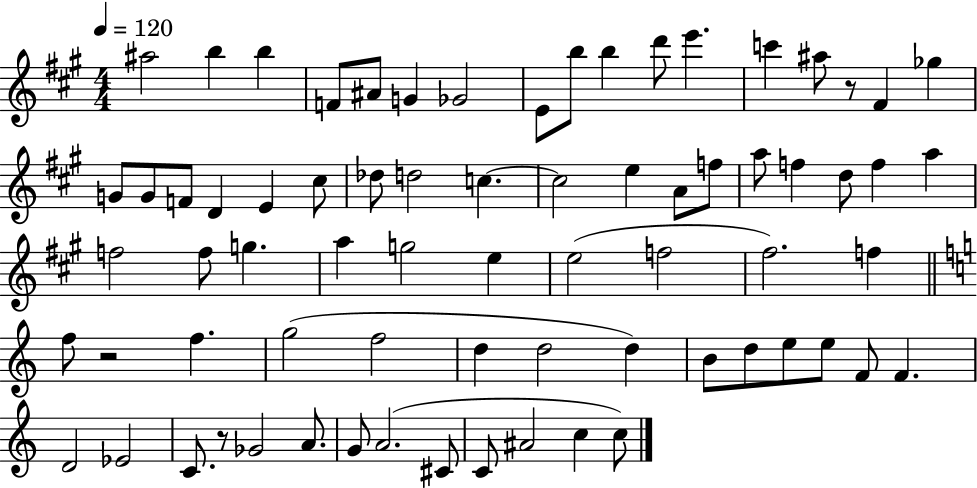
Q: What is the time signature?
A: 4/4